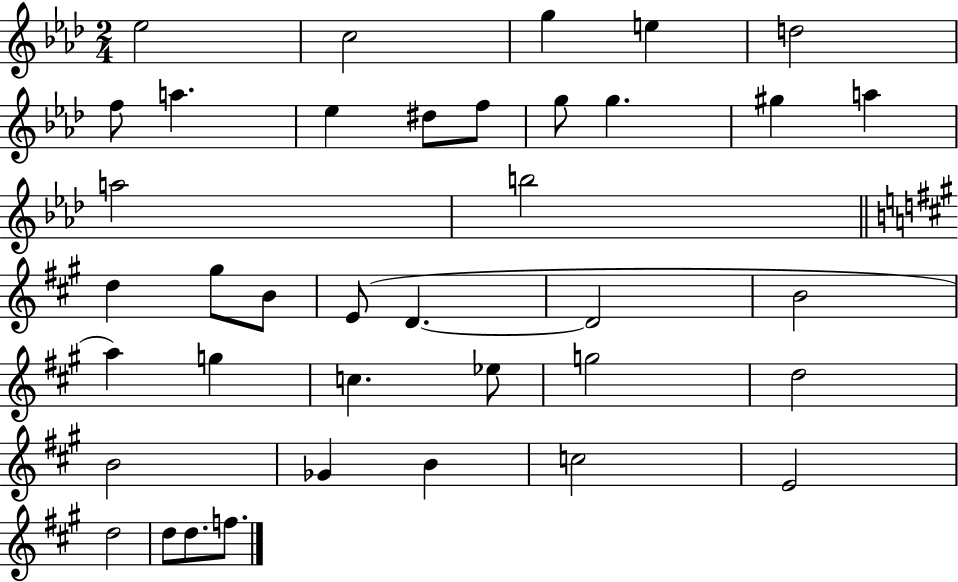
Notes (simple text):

Eb5/h C5/h G5/q E5/q D5/h F5/e A5/q. Eb5/q D#5/e F5/e G5/e G5/q. G#5/q A5/q A5/h B5/h D5/q G#5/e B4/e E4/e D4/q. D4/h B4/h A5/q G5/q C5/q. Eb5/e G5/h D5/h B4/h Gb4/q B4/q C5/h E4/h D5/h D5/e D5/e. F5/e.